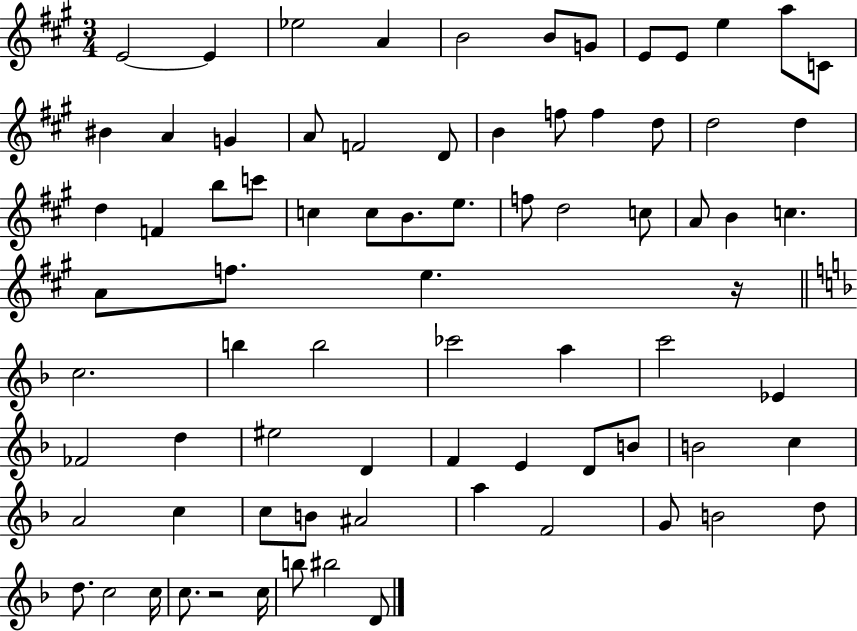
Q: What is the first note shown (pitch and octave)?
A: E4